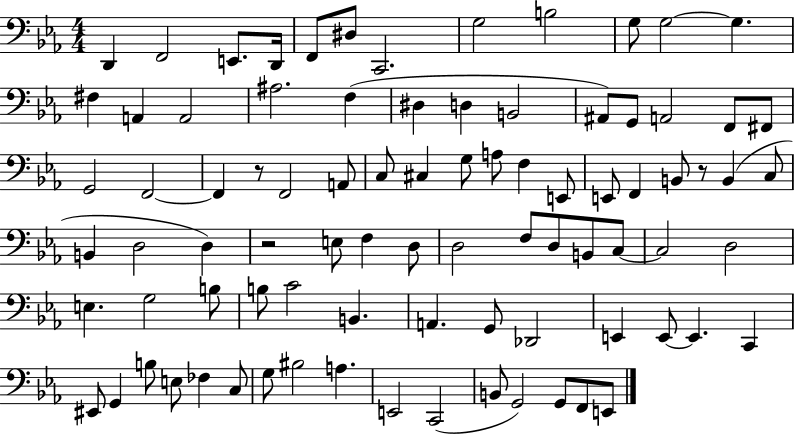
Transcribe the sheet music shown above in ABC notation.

X:1
T:
M:4/4
L:1/8
K:Eb clef=bass
D,,2 F,,4 =E,,3/2 D,,/2 | F,, ^D, C,,6 | G,4 =B,4 | G, G,4- G,3 |
^F,2 =A,,2 =A,,4 | ^A,6 (F,2 | ^D,2 =D,2 =B,,4 | ^A,,) G,, =A,,4 F,, ^F,, |
G,,4 F,,4- | F,,2 z F,,4 =A,, | C, ^C,2 G, =A, F,2 =E,, | =E,, F,,2 =B,, z (=B,,2 C, |
=B,,2 D,4 D,2) | z4 =E, F,2 D, | D,4 F, D, =B,, C,- | C,4 D,4 |
=E,3 G,4 =B, | =B, C4 =B,,3 | =A,,3 G,, _D,,4 | =E,,2 =E,,- =E,,3 C,,2 |
^E,, G,,2 =B, =E, _F,2 C, | G, ^B,4 =A,3 | =E,,4 (C,,4 | =B,, G,,4) G,, F,, =E,, |]